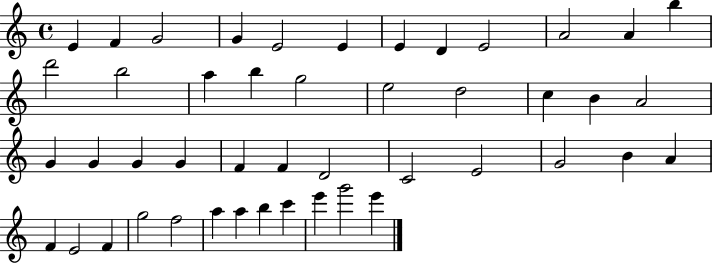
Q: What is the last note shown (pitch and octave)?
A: E6